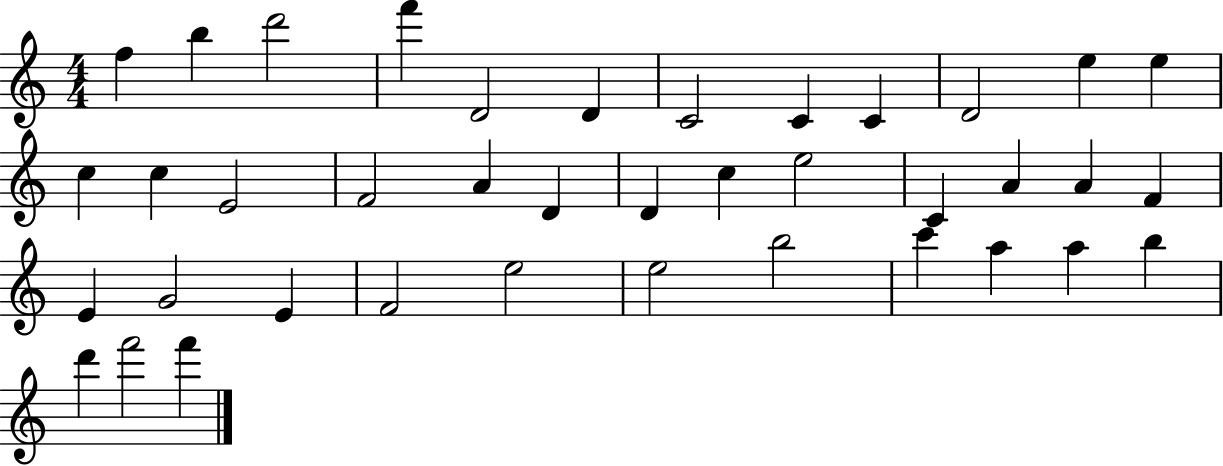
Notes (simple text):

F5/q B5/q D6/h F6/q D4/h D4/q C4/h C4/q C4/q D4/h E5/q E5/q C5/q C5/q E4/h F4/h A4/q D4/q D4/q C5/q E5/h C4/q A4/q A4/q F4/q E4/q G4/h E4/q F4/h E5/h E5/h B5/h C6/q A5/q A5/q B5/q D6/q F6/h F6/q